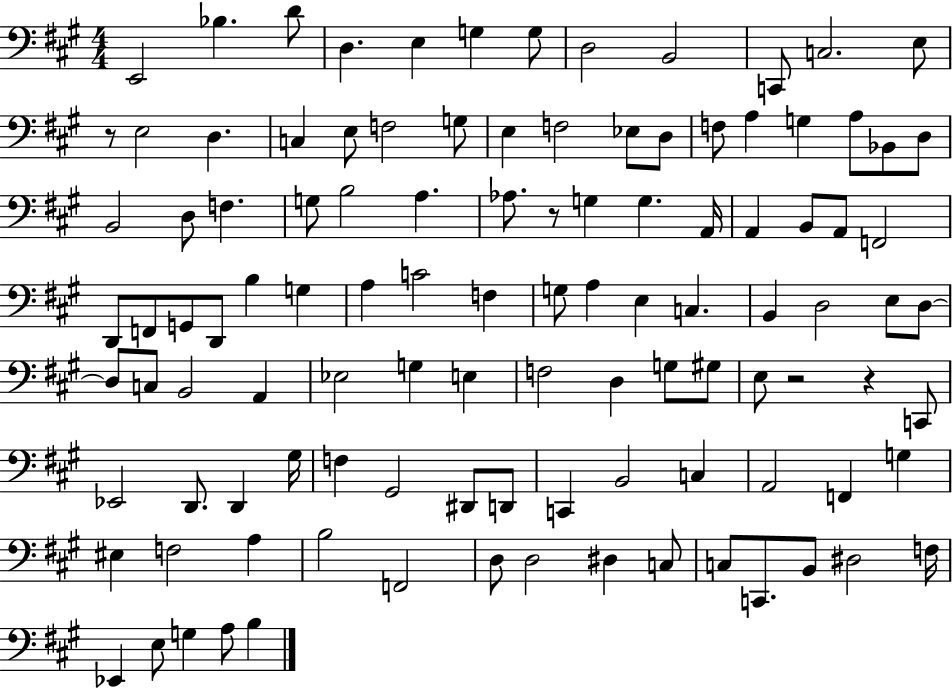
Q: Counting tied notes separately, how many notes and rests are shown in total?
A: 109